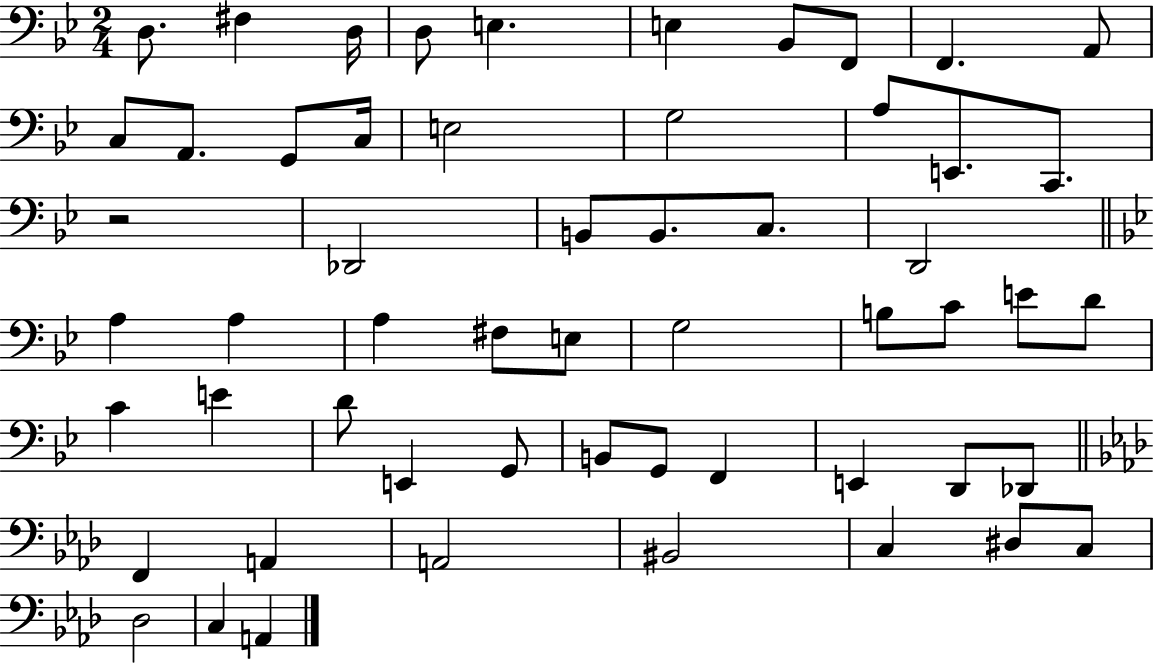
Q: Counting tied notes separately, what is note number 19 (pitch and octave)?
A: C2